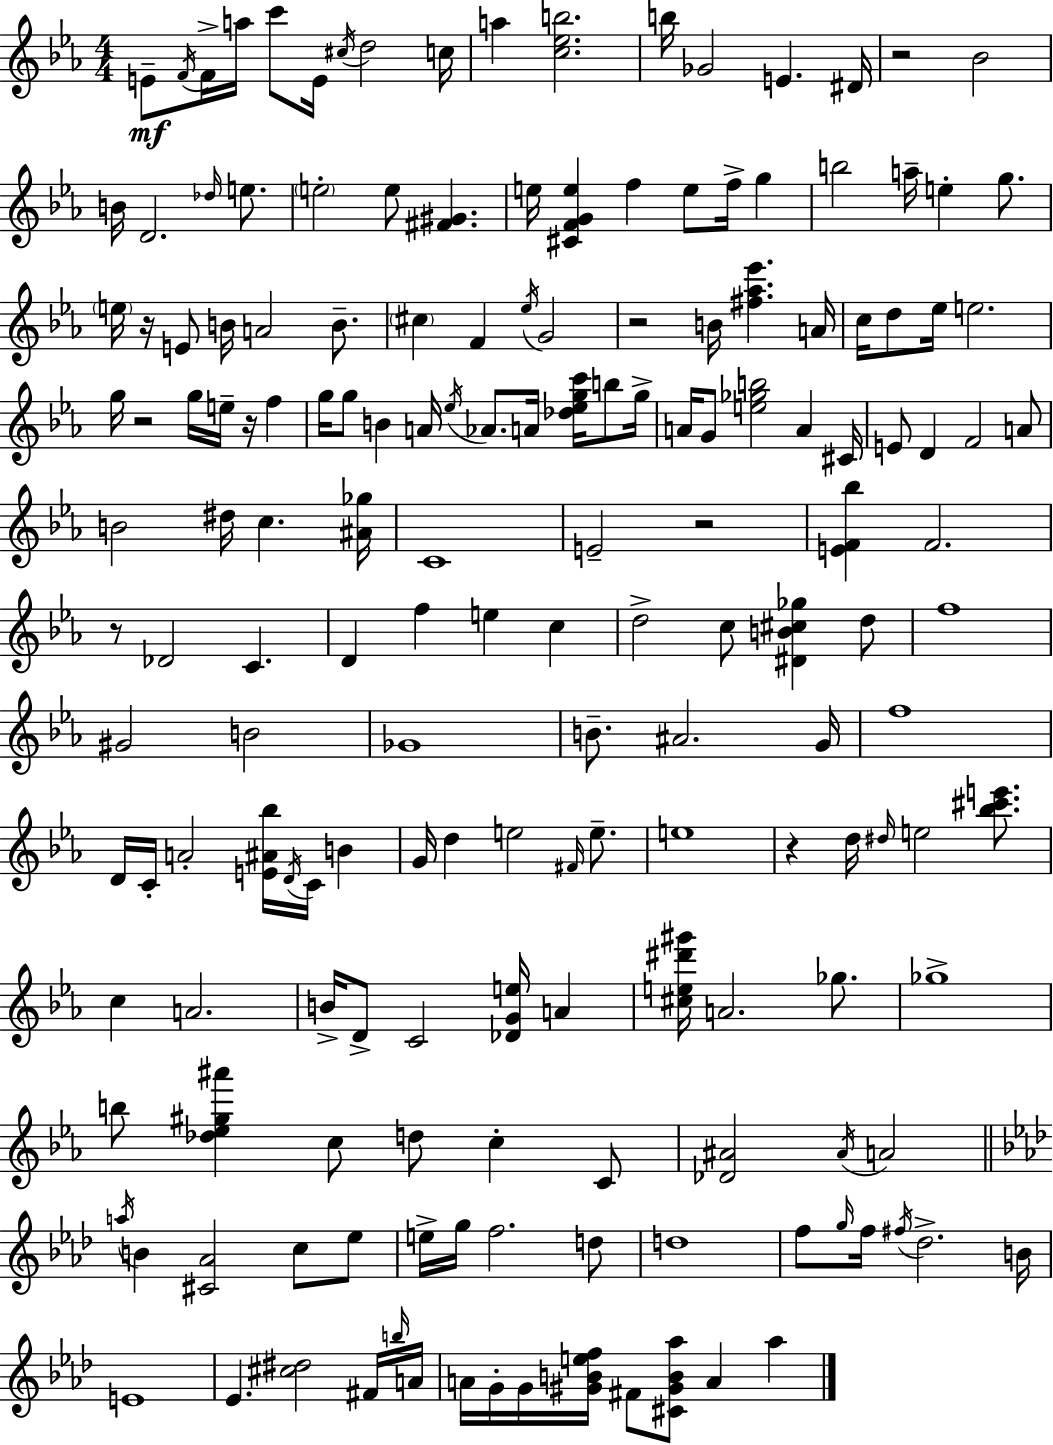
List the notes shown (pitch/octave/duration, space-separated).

E4/e {F4/s} F4/s A5/s C6/e E4/s {C#5/s} D5/h C5/s A5/q [C5,Eb5,B5]/h. B5/s Gb4/h E4/q. D#4/s R/h Bb4/h B4/s D4/h. {Db5/s} E5/e. E5/h E5/e [F#4,G#4]/q. E5/s [C#4,F4,G4,E5]/q F5/q E5/e F5/s G5/q B5/h A5/s E5/q G5/e. E5/s R/s E4/e B4/s A4/h B4/e. C#5/q F4/q {Eb5/s} G4/h R/h B4/s [F#5,Ab5,Eb6]/q. A4/s C5/s D5/e Eb5/s E5/h. G5/s R/h G5/s E5/s R/s F5/q G5/s G5/e B4/q A4/s {Eb5/s} Ab4/e. A4/s [Db5,Eb5,G5,C6]/s B5/e G5/s A4/s G4/e [E5,Gb5,B5]/h A4/q C#4/s E4/e D4/q F4/h A4/e B4/h D#5/s C5/q. [A#4,Gb5]/s C4/w E4/h R/h [E4,F4,Bb5]/q F4/h. R/e Db4/h C4/q. D4/q F5/q E5/q C5/q D5/h C5/e [D#4,B4,C#5,Gb5]/q D5/e F5/w G#4/h B4/h Gb4/w B4/e. A#4/h. G4/s F5/w D4/s C4/s A4/h [E4,A#4,Bb5]/s {D4/s} C4/s B4/q G4/s D5/q E5/h {F#4/s} E5/e. E5/w R/q D5/s {D#5/s} E5/h [Bb5,C#6,E6]/e. C5/q A4/h. B4/s D4/e C4/h [Db4,G4,E5]/s A4/q [C#5,E5,D#6,G#6]/s A4/h. Gb5/e. Gb5/w B5/e [Db5,Eb5,G#5,A#6]/q C5/e D5/e C5/q C4/e [Db4,A#4]/h {A#4/s} A4/h {A5/s} B4/q [C#4,Ab4]/h C5/e Eb5/e E5/s G5/s F5/h. D5/e D5/w F5/e {G5/s} F5/s {F#5/s} Db5/h. B4/s E4/w Eb4/q. [C#5,D#5]/h F#4/s {B5/s} A4/s A4/s G4/s G4/s [G#4,B4,E5,F5]/s F#4/e [C#4,G#4,B4,Ab5]/e A4/q Ab5/q